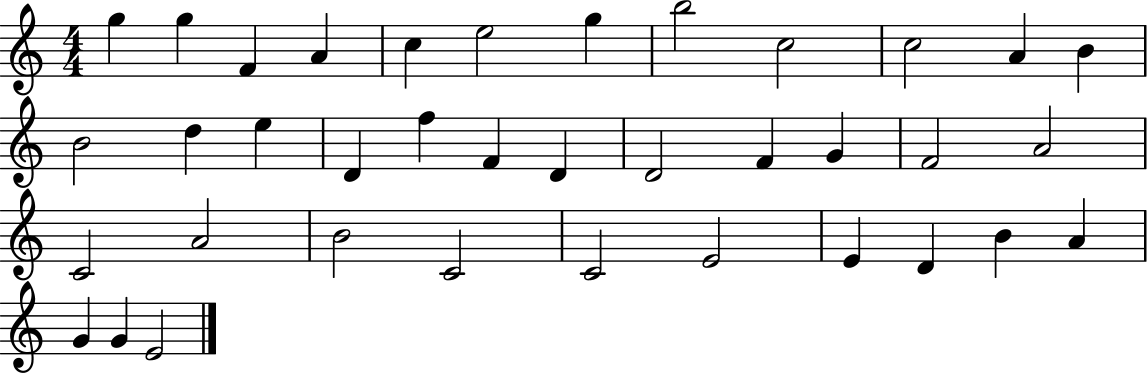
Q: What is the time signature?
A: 4/4